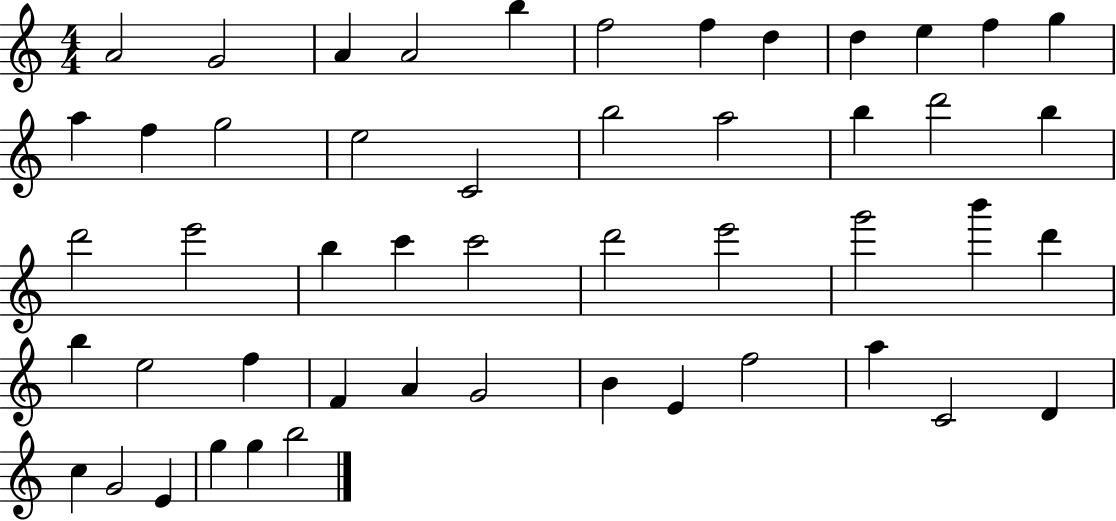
{
  \clef treble
  \numericTimeSignature
  \time 4/4
  \key c \major
  a'2 g'2 | a'4 a'2 b''4 | f''2 f''4 d''4 | d''4 e''4 f''4 g''4 | \break a''4 f''4 g''2 | e''2 c'2 | b''2 a''2 | b''4 d'''2 b''4 | \break d'''2 e'''2 | b''4 c'''4 c'''2 | d'''2 e'''2 | g'''2 b'''4 d'''4 | \break b''4 e''2 f''4 | f'4 a'4 g'2 | b'4 e'4 f''2 | a''4 c'2 d'4 | \break c''4 g'2 e'4 | g''4 g''4 b''2 | \bar "|."
}